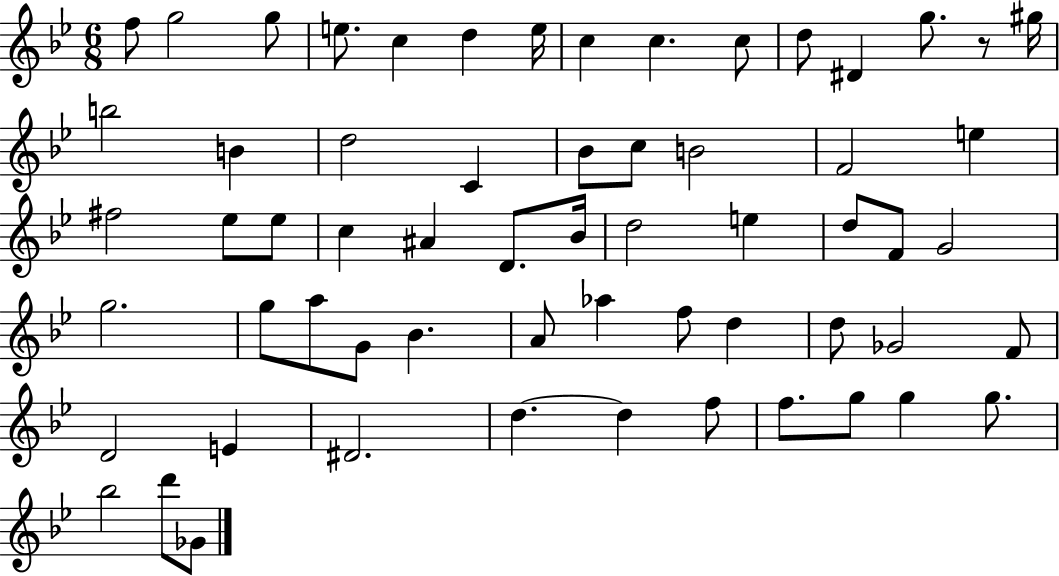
X:1
T:
M:6/8
L:1/8
K:Bb
f g4 g | =e3/2 c2 d2 =e/2 | c2 c3 c | d ^D2 g3/2 z ^g/2 |
=b4 =B2 | d4 C2 | B c =B4 | F4 =e2 |
^f4 e e | c2 ^A2 D3/2 B/2 | d4 =e2 | d F G4 |
g6 | g a G B3 | A _a2 f d2 | d _G4 F |
D4 =E2 | ^D6 | d3- d2 f | f3/2 g g2 g3/2 |
b4 d' _G |]